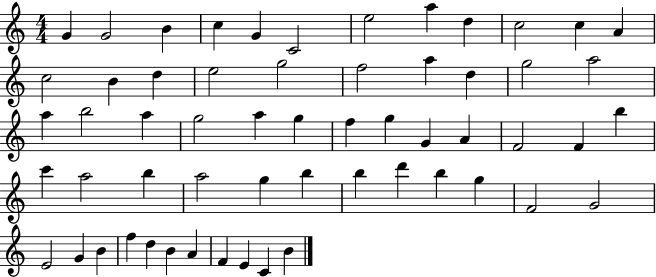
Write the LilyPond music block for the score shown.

{
  \clef treble
  \numericTimeSignature
  \time 4/4
  \key c \major
  g'4 g'2 b'4 | c''4 g'4 c'2 | e''2 a''4 d''4 | c''2 c''4 a'4 | \break c''2 b'4 d''4 | e''2 g''2 | f''2 a''4 d''4 | g''2 a''2 | \break a''4 b''2 a''4 | g''2 a''4 g''4 | f''4 g''4 g'4 a'4 | f'2 f'4 b''4 | \break c'''4 a''2 b''4 | a''2 g''4 b''4 | b''4 d'''4 b''4 g''4 | f'2 g'2 | \break e'2 g'4 b'4 | f''4 d''4 b'4 a'4 | f'4 e'4 c'4 b'4 | \bar "|."
}